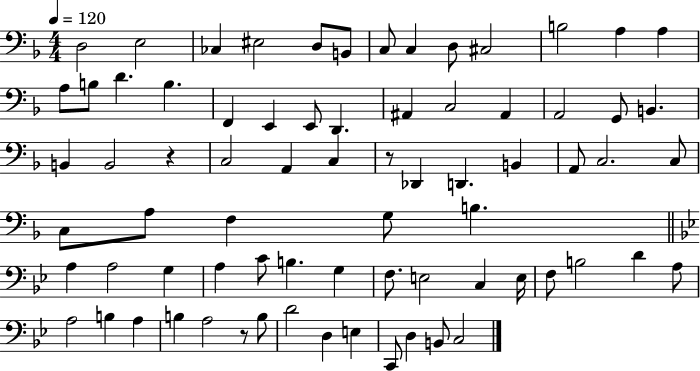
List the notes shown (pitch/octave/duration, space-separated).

D3/h E3/h Cb3/q E#3/h D3/e B2/e C3/e C3/q D3/e C#3/h B3/h A3/q A3/q A3/e B3/e D4/q. B3/q. F2/q E2/q E2/e D2/q. A#2/q C3/h A#2/q A2/h G2/e B2/q. B2/q B2/h R/q C3/h A2/q C3/q R/e Db2/q D2/q. B2/q A2/e C3/h. C3/e C3/e A3/e F3/q G3/e B3/q. A3/q A3/h G3/q A3/q C4/e B3/q. G3/q F3/e. E3/h C3/q E3/s F3/e B3/h D4/q A3/e A3/h B3/q A3/q B3/q A3/h R/e B3/e D4/h D3/q E3/q C2/e D3/q B2/e C3/h